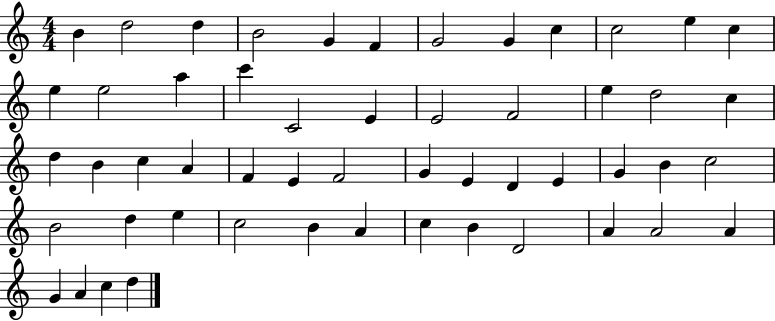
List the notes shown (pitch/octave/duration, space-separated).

B4/q D5/h D5/q B4/h G4/q F4/q G4/h G4/q C5/q C5/h E5/q C5/q E5/q E5/h A5/q C6/q C4/h E4/q E4/h F4/h E5/q D5/h C5/q D5/q B4/q C5/q A4/q F4/q E4/q F4/h G4/q E4/q D4/q E4/q G4/q B4/q C5/h B4/h D5/q E5/q C5/h B4/q A4/q C5/q B4/q D4/h A4/q A4/h A4/q G4/q A4/q C5/q D5/q